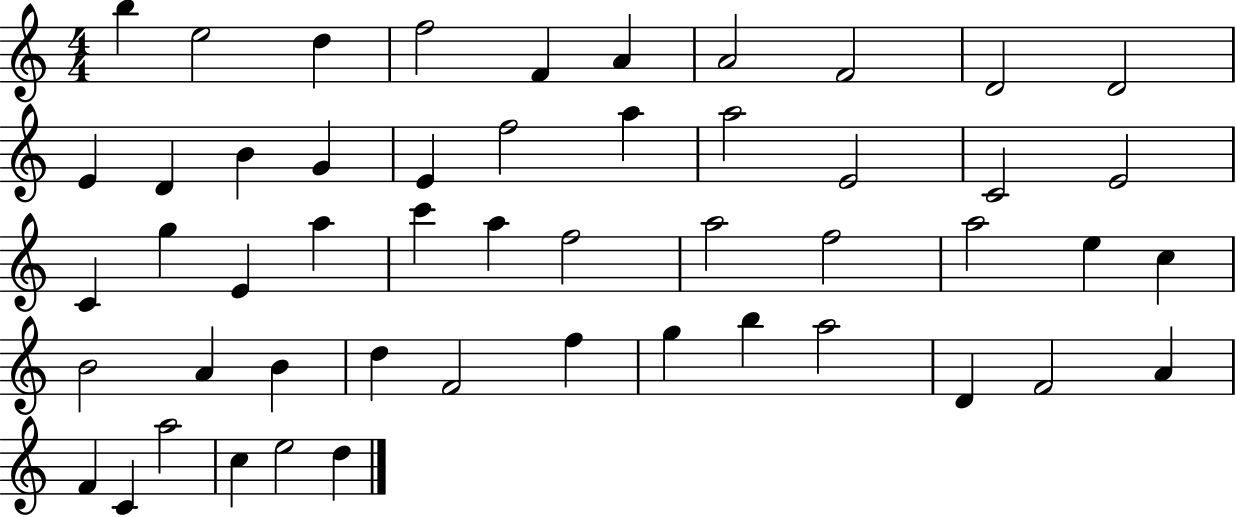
B5/q E5/h D5/q F5/h F4/q A4/q A4/h F4/h D4/h D4/h E4/q D4/q B4/q G4/q E4/q F5/h A5/q A5/h E4/h C4/h E4/h C4/q G5/q E4/q A5/q C6/q A5/q F5/h A5/h F5/h A5/h E5/q C5/q B4/h A4/q B4/q D5/q F4/h F5/q G5/q B5/q A5/h D4/q F4/h A4/q F4/q C4/q A5/h C5/q E5/h D5/q